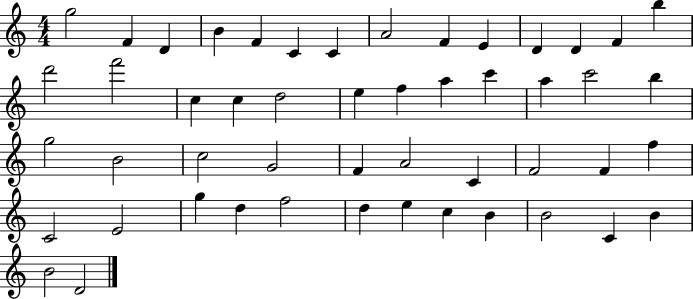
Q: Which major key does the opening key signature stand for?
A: C major